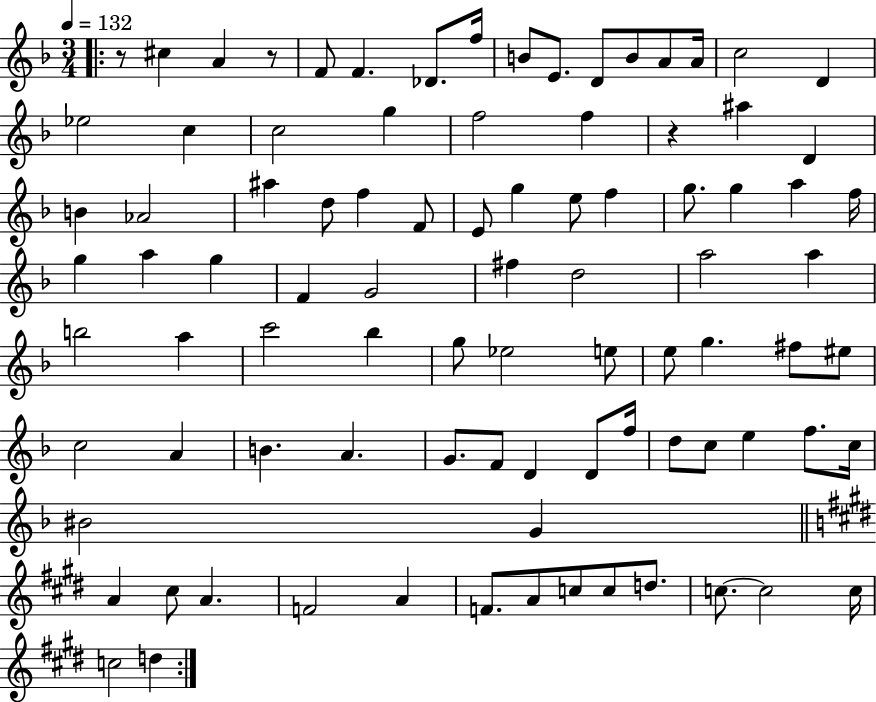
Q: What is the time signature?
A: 3/4